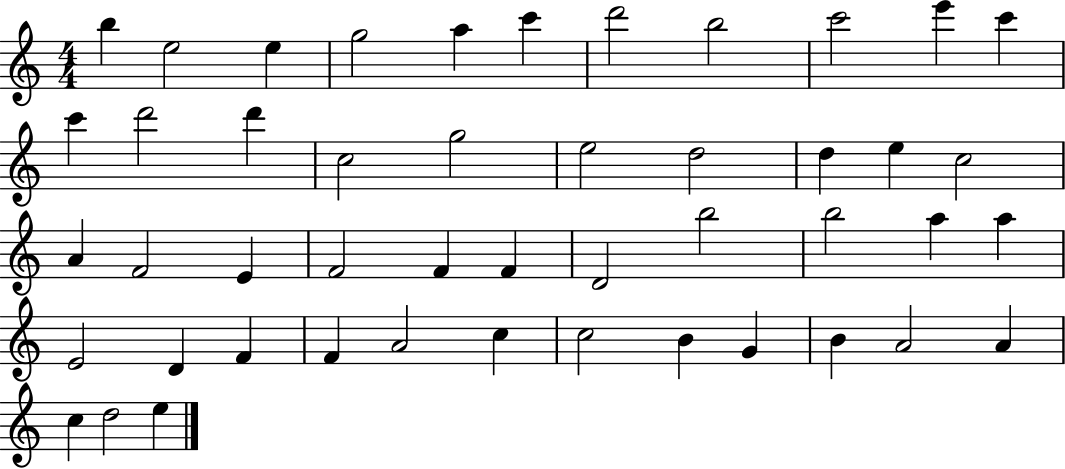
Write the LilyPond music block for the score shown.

{
  \clef treble
  \numericTimeSignature
  \time 4/4
  \key c \major
  b''4 e''2 e''4 | g''2 a''4 c'''4 | d'''2 b''2 | c'''2 e'''4 c'''4 | \break c'''4 d'''2 d'''4 | c''2 g''2 | e''2 d''2 | d''4 e''4 c''2 | \break a'4 f'2 e'4 | f'2 f'4 f'4 | d'2 b''2 | b''2 a''4 a''4 | \break e'2 d'4 f'4 | f'4 a'2 c''4 | c''2 b'4 g'4 | b'4 a'2 a'4 | \break c''4 d''2 e''4 | \bar "|."
}